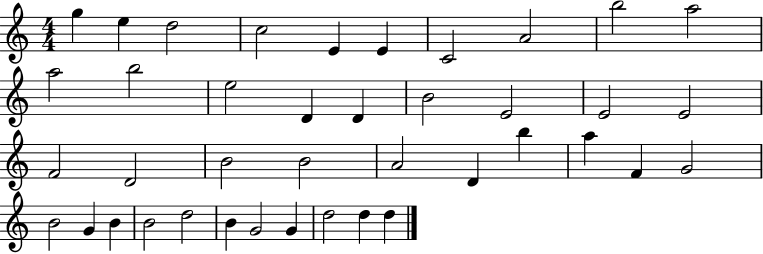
{
  \clef treble
  \numericTimeSignature
  \time 4/4
  \key c \major
  g''4 e''4 d''2 | c''2 e'4 e'4 | c'2 a'2 | b''2 a''2 | \break a''2 b''2 | e''2 d'4 d'4 | b'2 e'2 | e'2 e'2 | \break f'2 d'2 | b'2 b'2 | a'2 d'4 b''4 | a''4 f'4 g'2 | \break b'2 g'4 b'4 | b'2 d''2 | b'4 g'2 g'4 | d''2 d''4 d''4 | \break \bar "|."
}